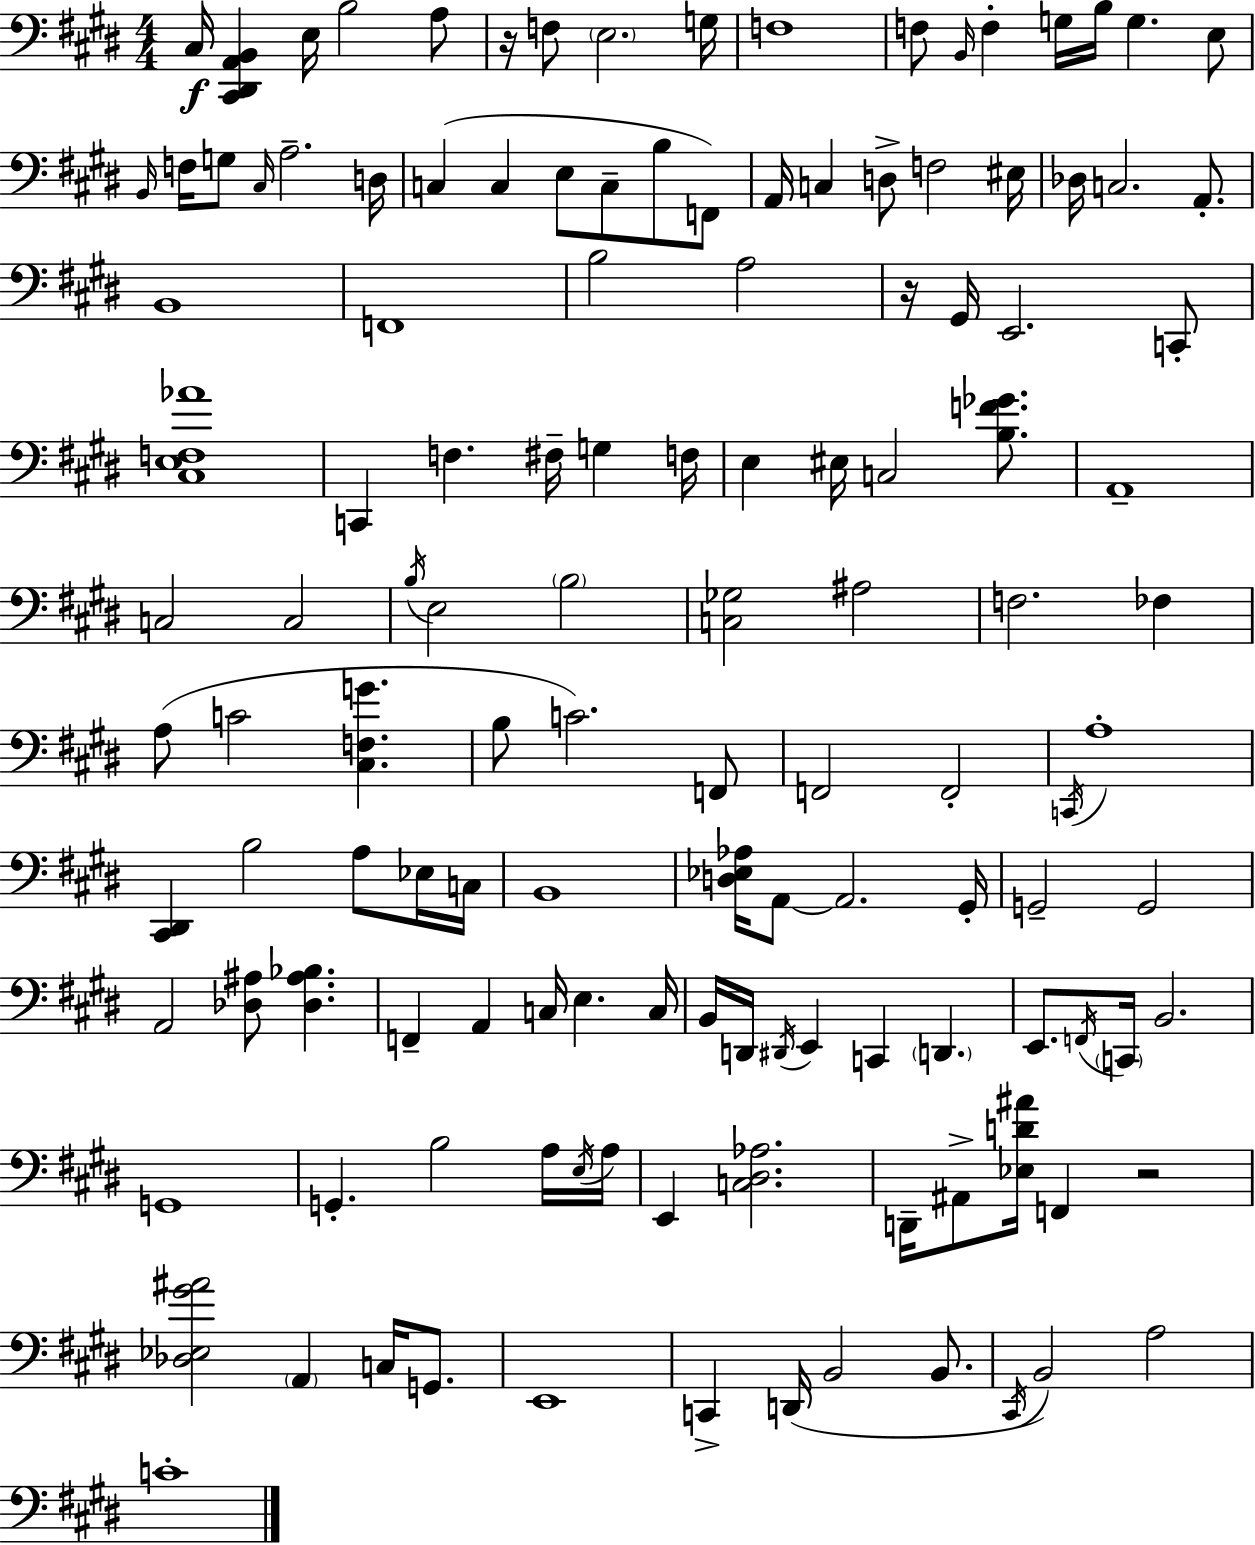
{
  \clef bass
  \numericTimeSignature
  \time 4/4
  \key e \major
  cis16\f <cis, dis, a, b,>4 e16 b2 a8 | r16 f8 \parenthesize e2. g16 | f1 | f8 \grace { b,16 } f4-. g16 b16 g4. e8 | \break \grace { b,16 } f16 g8 \grace { cis16 } a2.-- d16 | c4( c4 e8 c8-- b8 f,8) | a,16 c4 d8-> f2 eis16 | des16 c2. a,8.-. | \break b,1 | f,1 | b2 a2 | r16 gis,16 e,2. c,8-. | \break <cis e f aes'>1 | c,4 f4. fis16-- g4 f16 | e4 eis16 c2 <b f' ges'>8. | a,1-- | \break c2 c2 | \acciaccatura { b16 } e2 \parenthesize b2 | <c ges>2 ais2 | f2. fes4 | \break a8( c'2 <cis f g'>4. | b8 c'2.) f,8 | f,2 f,2-. | \acciaccatura { c,16 } a1-. | \break <cis, dis,>4 b2 a8 ees16 c16 | b,1 | <d ees aes>16 a,8~ a,2. gis,16-. | g,2-- g,2 | \break a,2 <des ais>8 <des ais bes>4. | f,4-- a,4 c16 e4. c16 | b,16 d,16 \acciaccatura { dis,16 } e,4 c,4 \parenthesize d,4. | e,8. \acciaccatura { f,16 } \parenthesize c,16 b,2. | \break g,1 | g,4.-. b2 a16 \acciaccatura { e16 } a16 | e,4 <c dis aes>2. | d,16-- ais,8-> <ees d' ais'>16 f,4 r2 | \break <des ees gis' ais'>2 \parenthesize a,4 c16 g,8. | e,1 | c,4-> d,16( b,2 b,8. | \acciaccatura { cis,16 }) b,2 a2 | \break c'1-. | \bar "|."
}